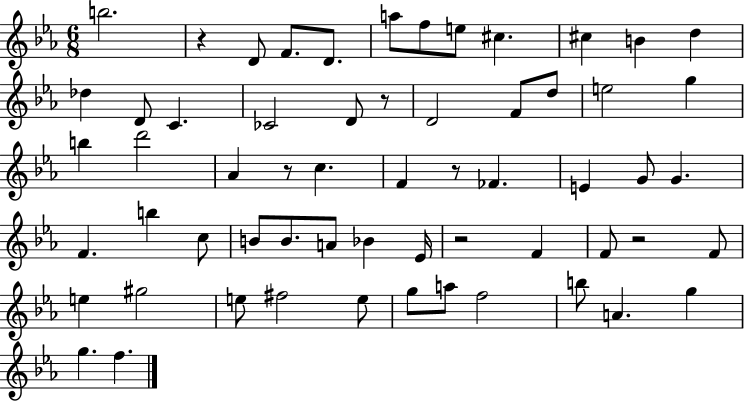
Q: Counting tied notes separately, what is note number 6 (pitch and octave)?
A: F5